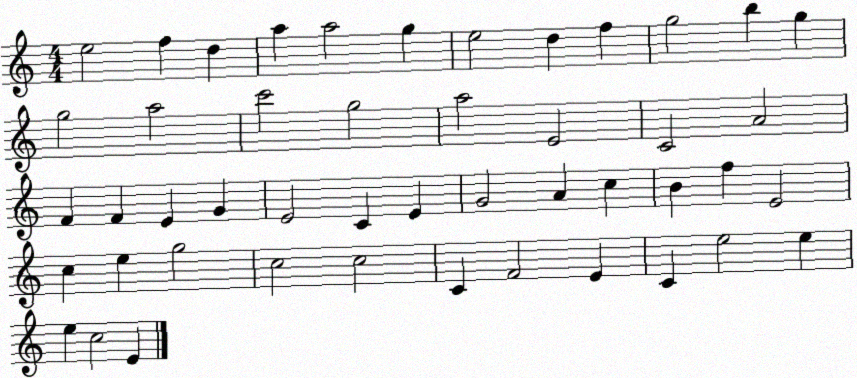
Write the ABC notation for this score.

X:1
T:
M:4/4
L:1/8
K:C
e4 f2 d2 | a2 a4 g2 | e4 d2 f2 | g4 b2 g2 |
g4 a4 | c'4 g4 | a4 E4 | C4 A4 |
F2 F2 E2 G2 | E4 C2 E2 | G4 A2 c2 | B2 f2 E4 |
c2 e2 g4 | c4 c4 | C2 F4 E2 | C2 e4 e2 |
e2 c4 E2 |]